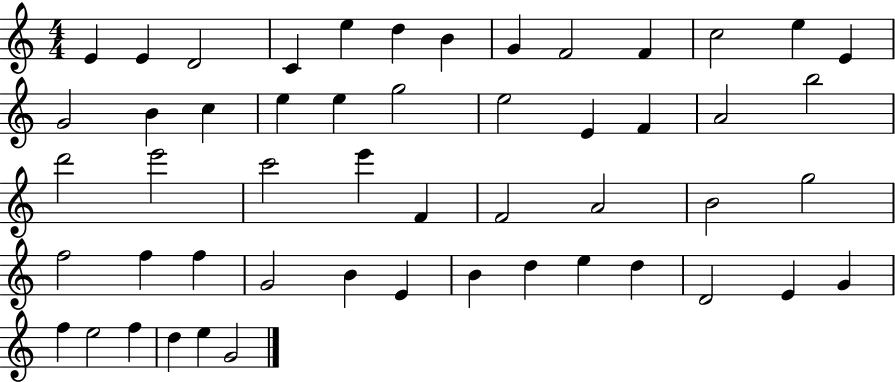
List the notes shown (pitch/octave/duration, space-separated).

E4/q E4/q D4/h C4/q E5/q D5/q B4/q G4/q F4/h F4/q C5/h E5/q E4/q G4/h B4/q C5/q E5/q E5/q G5/h E5/h E4/q F4/q A4/h B5/h D6/h E6/h C6/h E6/q F4/q F4/h A4/h B4/h G5/h F5/h F5/q F5/q G4/h B4/q E4/q B4/q D5/q E5/q D5/q D4/h E4/q G4/q F5/q E5/h F5/q D5/q E5/q G4/h